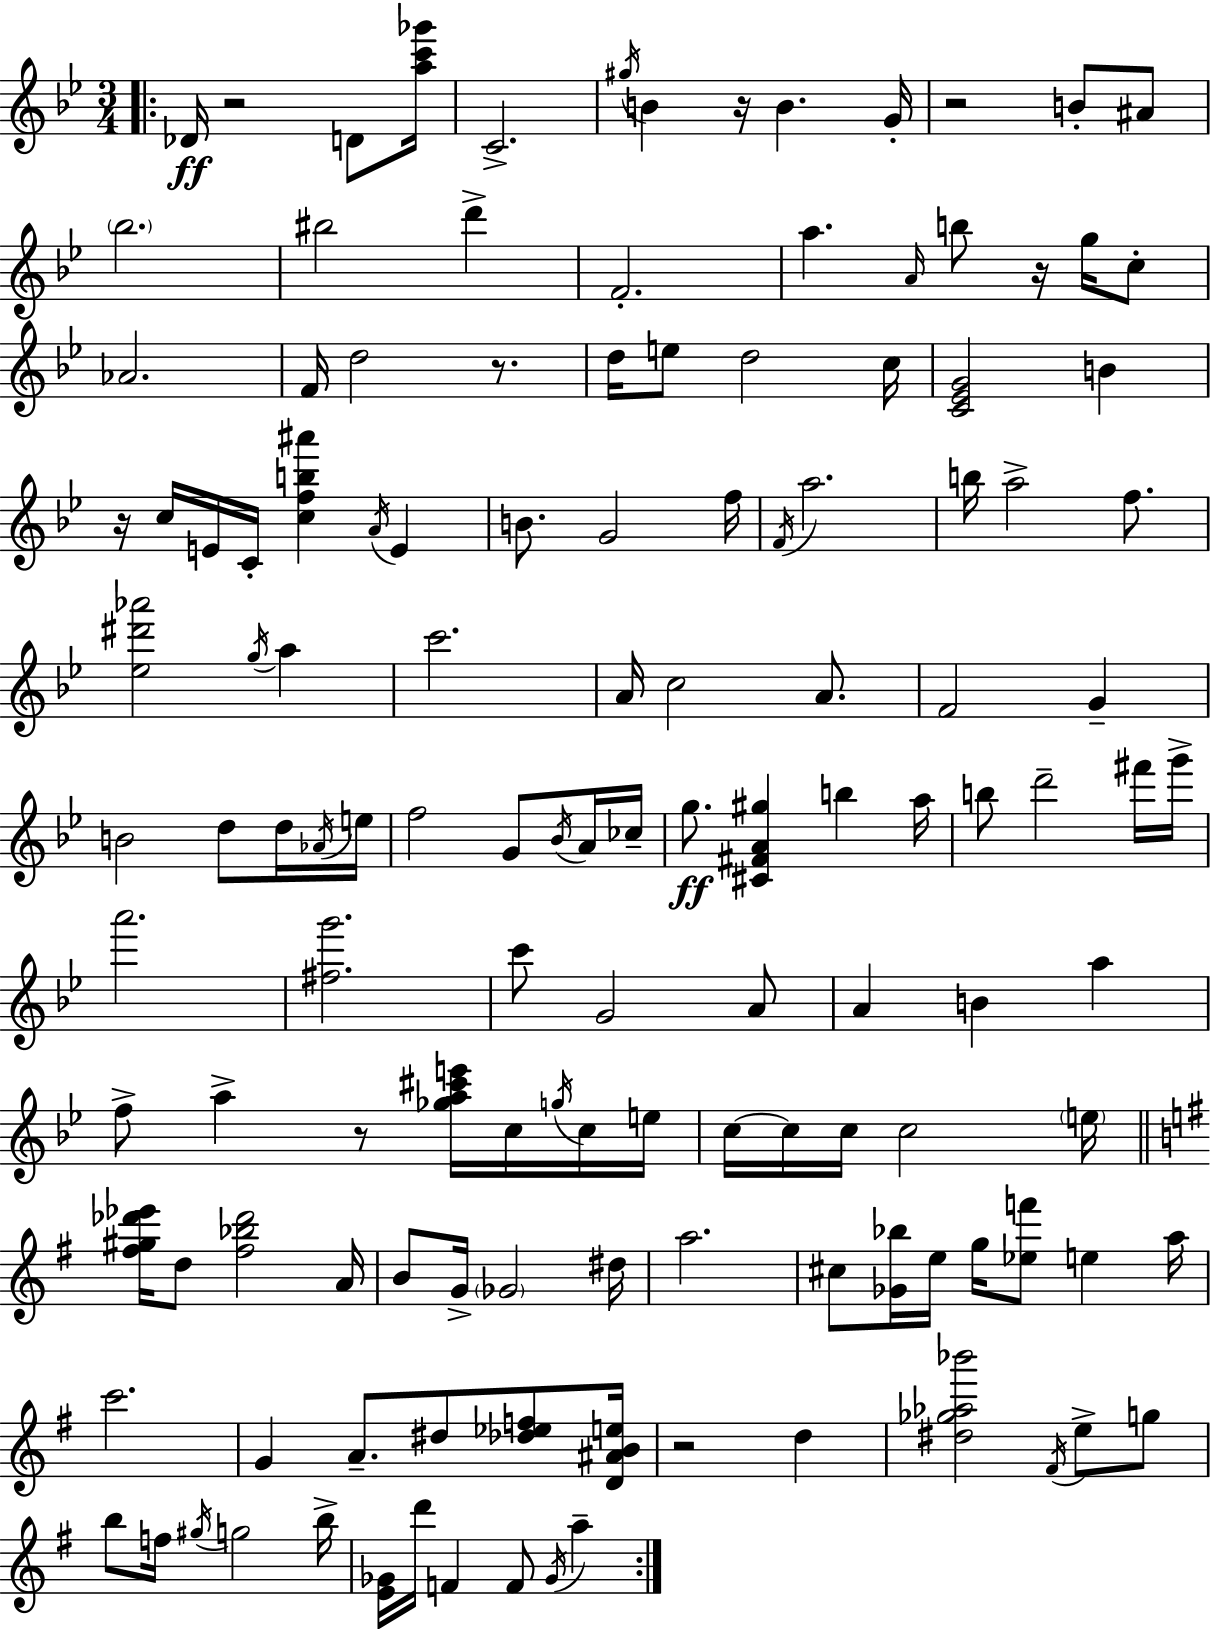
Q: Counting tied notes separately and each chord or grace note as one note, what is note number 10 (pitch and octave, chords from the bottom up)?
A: A#4